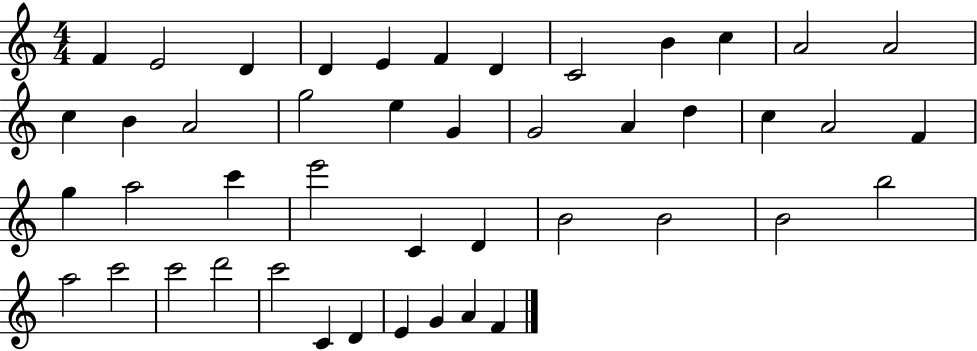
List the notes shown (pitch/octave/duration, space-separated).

F4/q E4/h D4/q D4/q E4/q F4/q D4/q C4/h B4/q C5/q A4/h A4/h C5/q B4/q A4/h G5/h E5/q G4/q G4/h A4/q D5/q C5/q A4/h F4/q G5/q A5/h C6/q E6/h C4/q D4/q B4/h B4/h B4/h B5/h A5/h C6/h C6/h D6/h C6/h C4/q D4/q E4/q G4/q A4/q F4/q